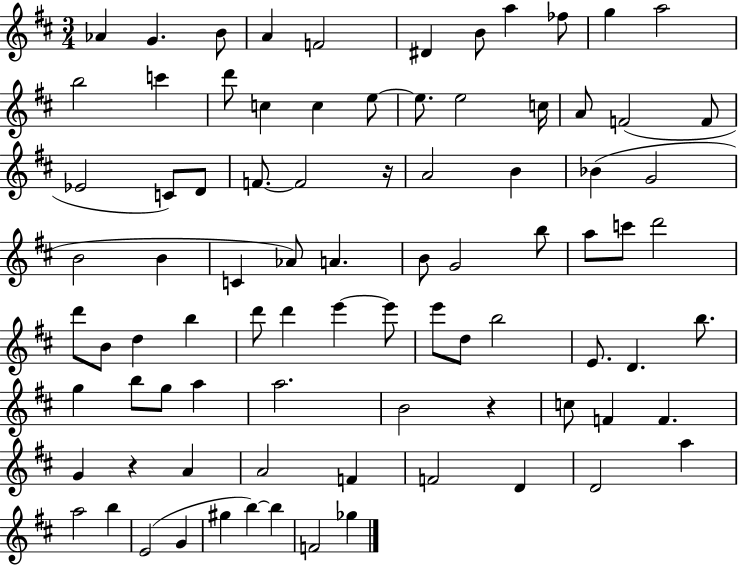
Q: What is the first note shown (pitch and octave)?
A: Ab4